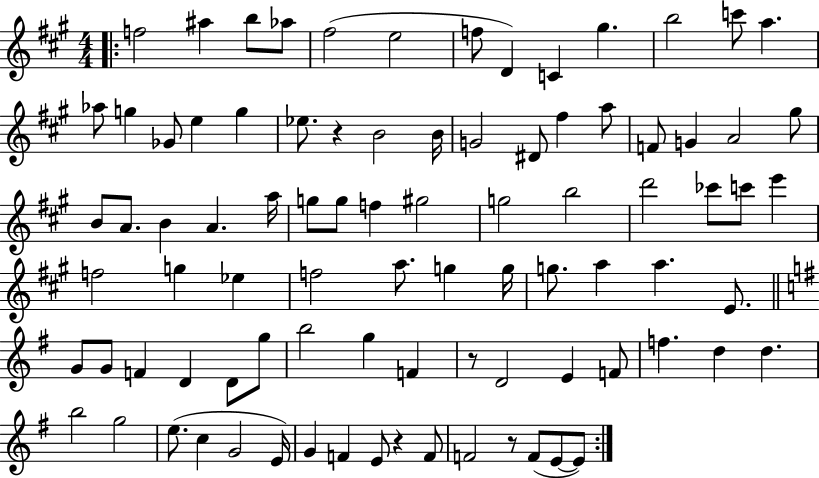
{
  \clef treble
  \numericTimeSignature
  \time 4/4
  \key a \major
  \repeat volta 2 { \bar ".|:" f''2 ais''4 b''8 aes''8 | fis''2( e''2 | f''8 d'4) c'4 gis''4. | b''2 c'''8 a''4. | \break aes''8 g''4 ges'8 e''4 g''4 | ees''8. r4 b'2 b'16 | g'2 dis'8 fis''4 a''8 | f'8 g'4 a'2 gis''8 | \break b'8 a'8. b'4 a'4. a''16 | g''8 g''8 f''4 gis''2 | g''2 b''2 | d'''2 ces'''8 c'''8 e'''4 | \break f''2 g''4 ees''4 | f''2 a''8. g''4 g''16 | g''8. a''4 a''4. e'8. | \bar "||" \break \key g \major g'8 g'8 f'4 d'4 d'8 g''8 | b''2 g''4 f'4 | r8 d'2 e'4 f'8 | f''4. d''4 d''4. | \break b''2 g''2 | e''8.( c''4 g'2 e'16) | g'4 f'4 e'8 r4 f'8 | f'2 r8 f'8( e'8~ e'8) | \break }
}